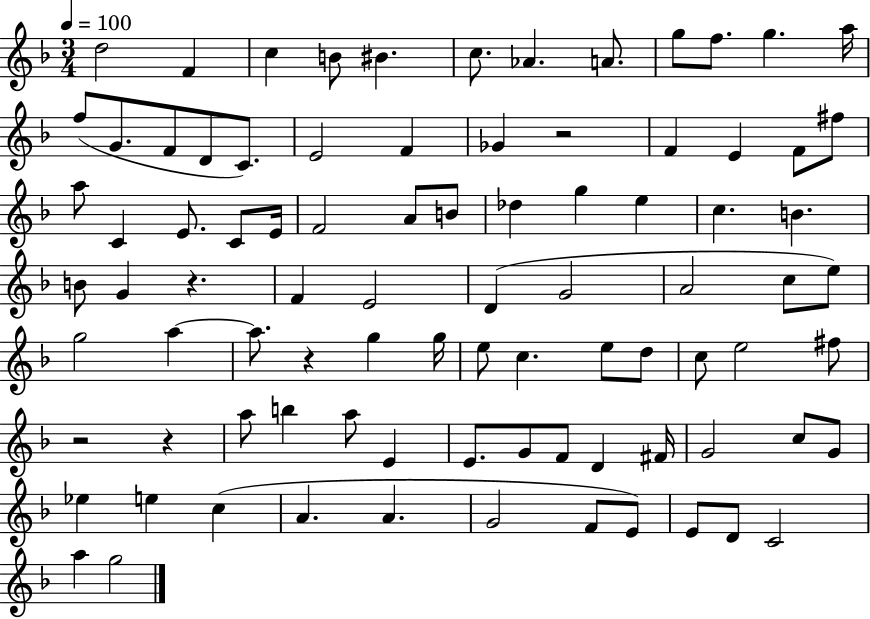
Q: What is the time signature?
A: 3/4